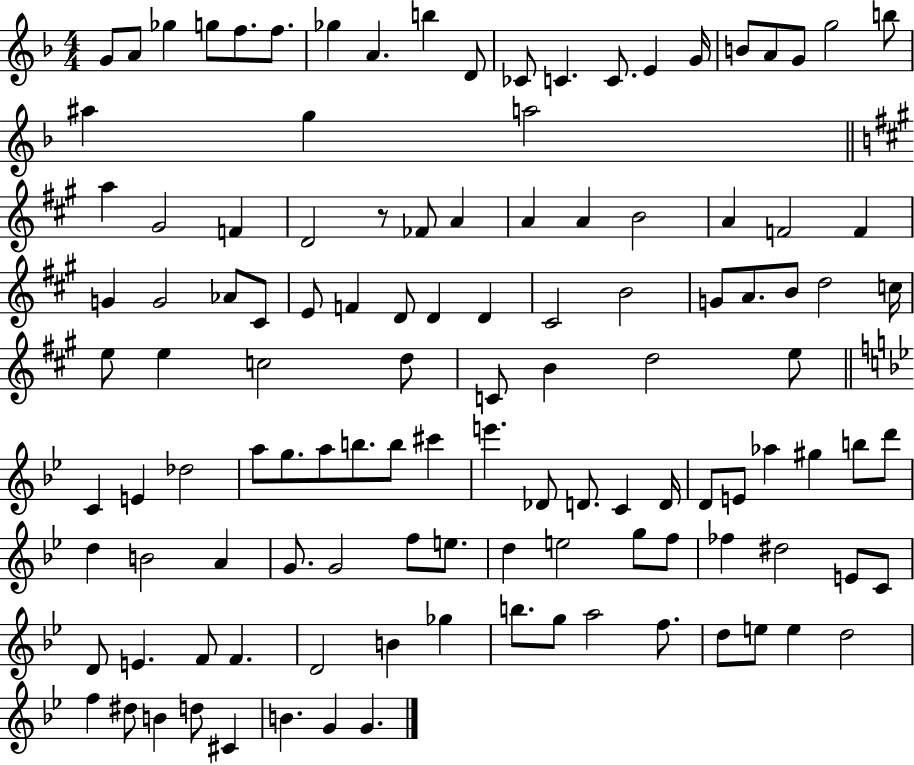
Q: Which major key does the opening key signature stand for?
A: F major